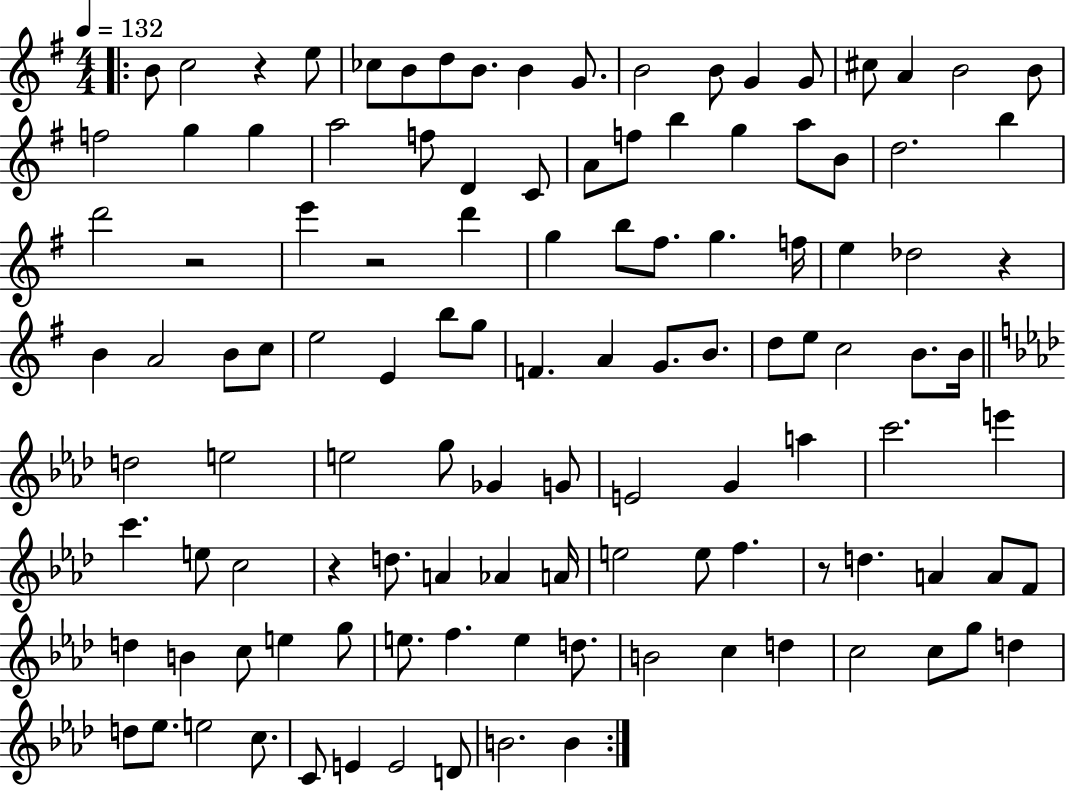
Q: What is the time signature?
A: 4/4